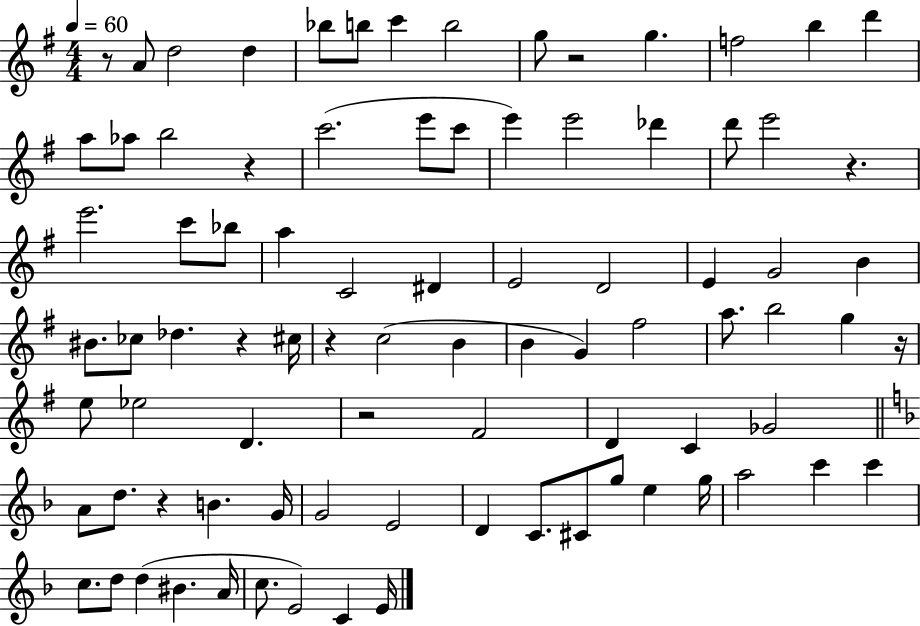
{
  \clef treble
  \numericTimeSignature
  \time 4/4
  \key g \major
  \tempo 4 = 60
  r8 a'8 d''2 d''4 | bes''8 b''8 c'''4 b''2 | g''8 r2 g''4. | f''2 b''4 d'''4 | \break a''8 aes''8 b''2 r4 | c'''2.( e'''8 c'''8 | e'''4) e'''2 des'''4 | d'''8 e'''2 r4. | \break e'''2. c'''8 bes''8 | a''4 c'2 dis'4 | e'2 d'2 | e'4 g'2 b'4 | \break bis'8. ces''8 des''4. r4 cis''16 | r4 c''2( b'4 | b'4 g'4) fis''2 | a''8. b''2 g''4 r16 | \break e''8 ees''2 d'4. | r2 fis'2 | d'4 c'4 ges'2 | \bar "||" \break \key d \minor a'8 d''8. r4 b'4. g'16 | g'2 e'2 | d'4 c'8. cis'8 g''8 e''4 g''16 | a''2 c'''4 c'''4 | \break c''8. d''8 d''4( bis'4. a'16 | c''8. e'2) c'4 e'16 | \bar "|."
}